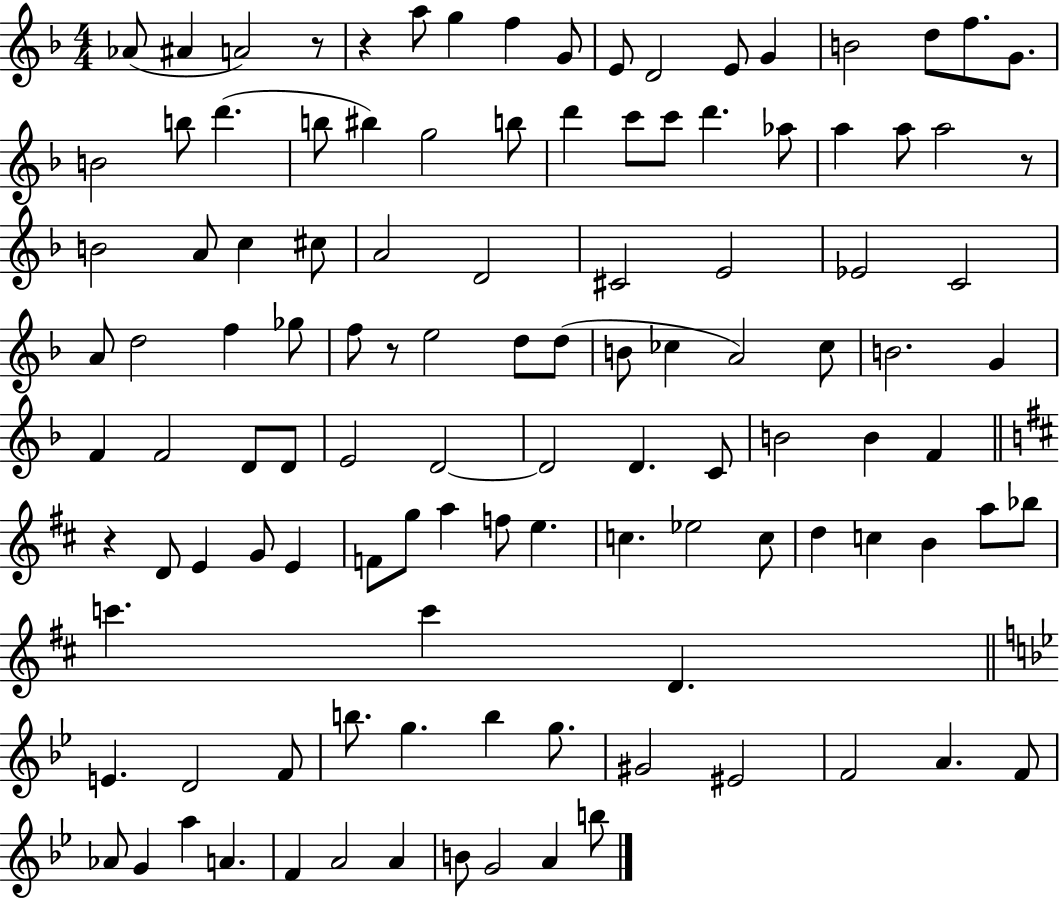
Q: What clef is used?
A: treble